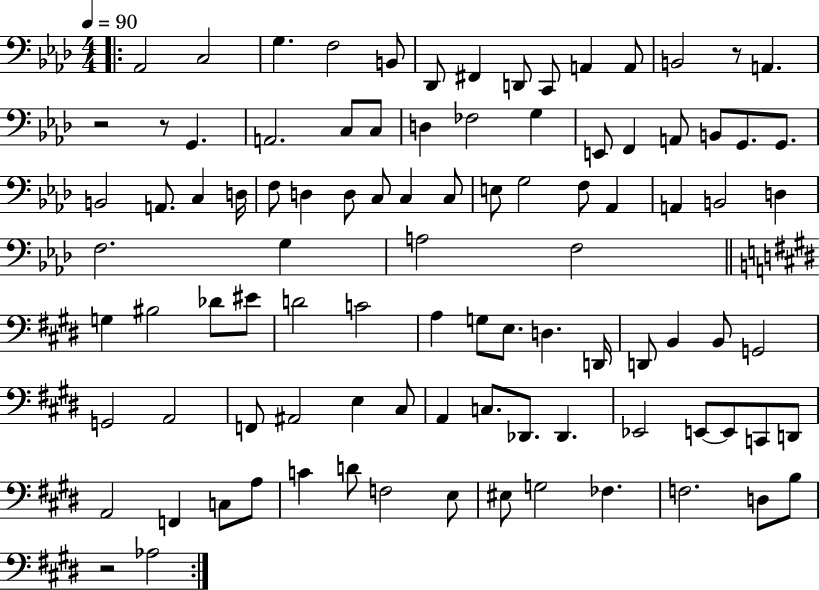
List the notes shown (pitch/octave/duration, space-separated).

Ab2/h C3/h G3/q. F3/h B2/e Db2/e F#2/q D2/e C2/e A2/q A2/e B2/h R/e A2/q. R/h R/e G2/q. A2/h. C3/e C3/e D3/q Fb3/h G3/q E2/e F2/q A2/e B2/e G2/e. G2/e. B2/h A2/e. C3/q D3/s F3/e D3/q D3/e C3/e C3/q C3/e E3/e G3/h F3/e Ab2/q A2/q B2/h D3/q F3/h. G3/q A3/h F3/h G3/q B#3/h Db4/e E#4/e D4/h C4/h A3/q G3/e E3/e. D3/q. D2/s D2/e B2/q B2/e G2/h G2/h A2/h F2/e A#2/h E3/q C#3/e A2/q C3/e. Db2/e. Db2/q. Eb2/h E2/e E2/e C2/e D2/e A2/h F2/q C3/e A3/e C4/q D4/e F3/h E3/e E#3/e G3/h Fb3/q. F3/h. D3/e B3/e R/h Ab3/h